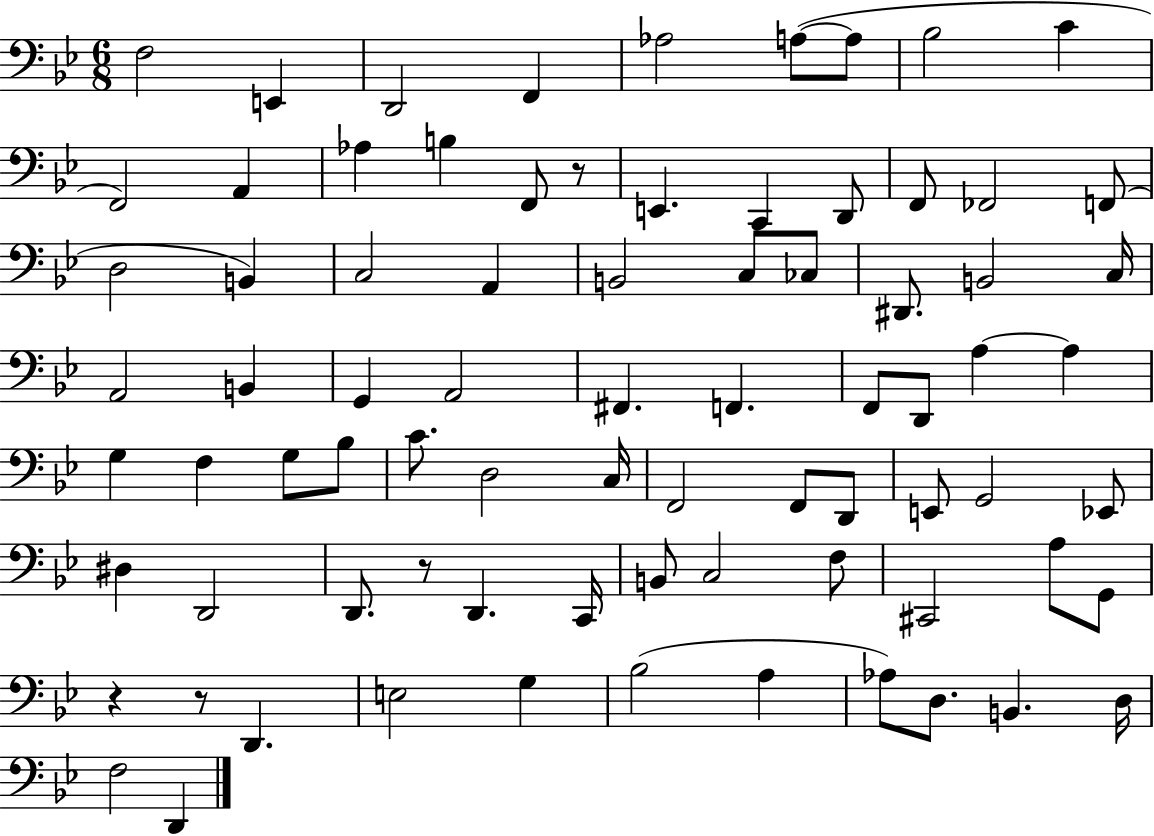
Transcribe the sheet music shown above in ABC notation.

X:1
T:
M:6/8
L:1/8
K:Bb clef=bass
F,4 =E,,2 | D,,4 F,,2 | _A,4 (=A,- =A, | B,4 C2 |
F,,4) A,,2 | _A,2 =B,2 F,, z | =E,,3 C,,2 D,, | F,, _F,,4 (=F,, |
D,4 =B,,2) | C,4 A,,2 | =B,,4 C, _C, | ^D,,3/2 =B,,4 C,/2 |
A,,4 =B,,2 | G,,2 A,,4 | ^F,,3 =F,,3 | F,, D,, A,2- A,2 |
G,2 F,2 G, B, | C3/2 D,4 C,/2 | F,,4 F,, D,, | =E,, G,,4 _E,, |
^D,2 =D,,4 | D,,3/2 z D,,3 C,,/2 | =B,, C,4 F, | ^C,,4 A, G,, |
z2 z D,,3 | =E,4 G,2 | (B,4 A,2 | _A,) D,3/2 =B,,3 D,/2 |
F,4 D,,2 |]